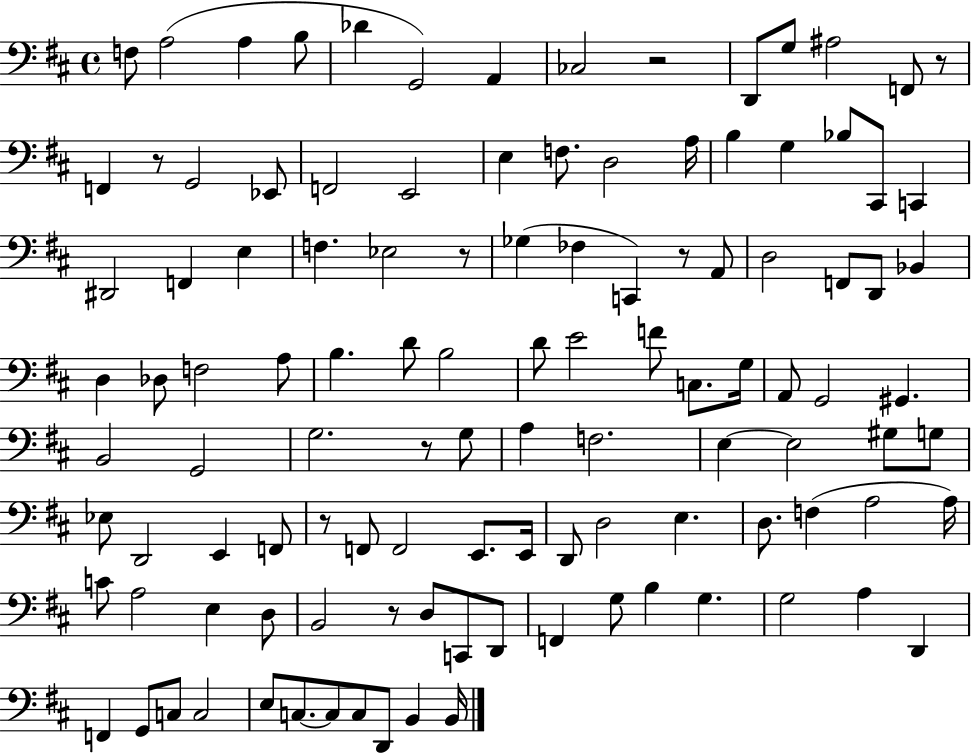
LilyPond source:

{
  \clef bass
  \time 4/4
  \defaultTimeSignature
  \key d \major
  f8 a2( a4 b8 | des'4 g,2) a,4 | ces2 r2 | d,8 g8 ais2 f,8 r8 | \break f,4 r8 g,2 ees,8 | f,2 e,2 | e4 f8. d2 a16 | b4 g4 bes8 cis,8 c,4 | \break dis,2 f,4 e4 | f4. ees2 r8 | ges4( fes4 c,4) r8 a,8 | d2 f,8 d,8 bes,4 | \break d4 des8 f2 a8 | b4. d'8 b2 | d'8 e'2 f'8 c8. g16 | a,8 g,2 gis,4. | \break b,2 g,2 | g2. r8 g8 | a4 f2. | e4~ e2 gis8 g8 | \break ees8 d,2 e,4 f,8 | r8 f,8 f,2 e,8. e,16 | d,8 d2 e4. | d8. f4( a2 a16) | \break c'8 a2 e4 d8 | b,2 r8 d8 c,8 d,8 | f,4 g8 b4 g4. | g2 a4 d,4 | \break f,4 g,8 c8 c2 | e8 c8.~ c8 c8 d,8 b,4 b,16 | \bar "|."
}